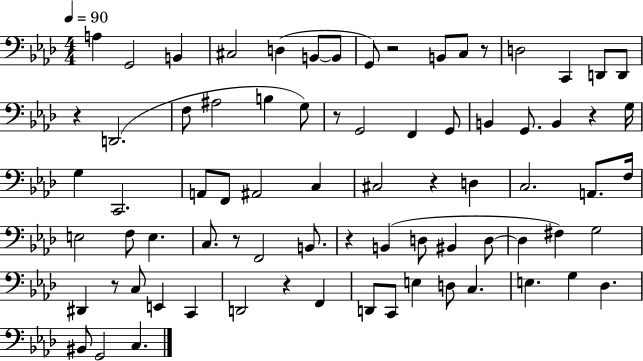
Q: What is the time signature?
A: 4/4